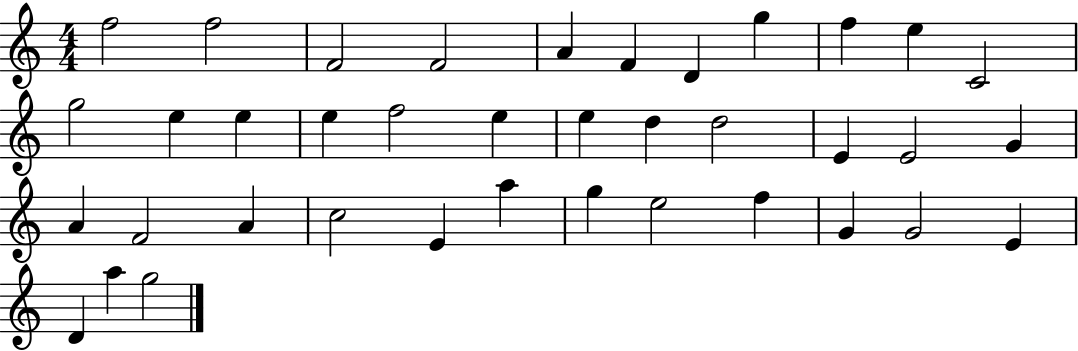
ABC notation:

X:1
T:
M:4/4
L:1/8
K:C
f4 f4 | F4 F4 | A2 F2 D2 g2 | f2 e2 C4 |
g4 e2 e2 | e2 f4 e2 | e2 d2 d4 | E2 E4 G2 |
A2 F4 A2 | c4 E2 a2 | g2 e4 f2 | G2 G4 E2 |
D2 a2 g4 |]